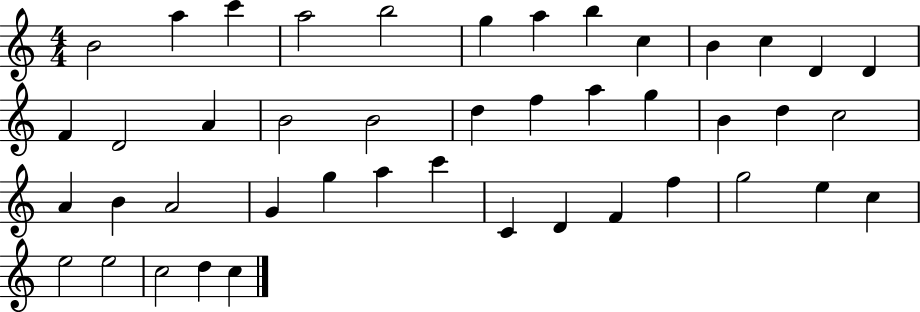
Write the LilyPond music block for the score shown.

{
  \clef treble
  \numericTimeSignature
  \time 4/4
  \key c \major
  b'2 a''4 c'''4 | a''2 b''2 | g''4 a''4 b''4 c''4 | b'4 c''4 d'4 d'4 | \break f'4 d'2 a'4 | b'2 b'2 | d''4 f''4 a''4 g''4 | b'4 d''4 c''2 | \break a'4 b'4 a'2 | g'4 g''4 a''4 c'''4 | c'4 d'4 f'4 f''4 | g''2 e''4 c''4 | \break e''2 e''2 | c''2 d''4 c''4 | \bar "|."
}